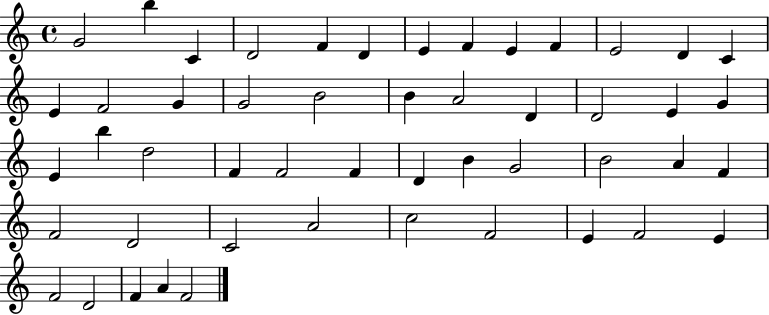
X:1
T:
M:C
L:1/8
K:C
G4 b2 C2 | D4 F2 D2 | E2 F2 E2 F2 | E4 D2 C2 |
E2 F4 G2 | G4 B4 | B2 A4 D2 | D4 E2 G2 |
E2 b2 d4 | F2 F4 F2 | D2 B2 G4 | B4 A2 F2 |
F4 D4 | C4 A4 | c4 F4 | E2 F4 E2 |
F4 D4 | F2 A2 F4 |]